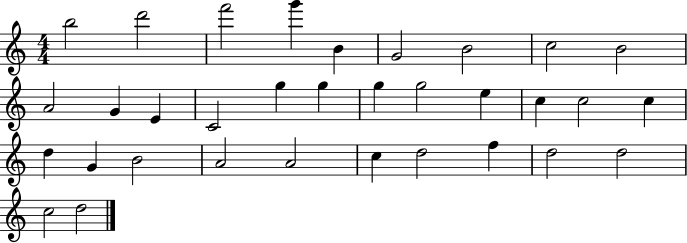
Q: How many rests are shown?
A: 0